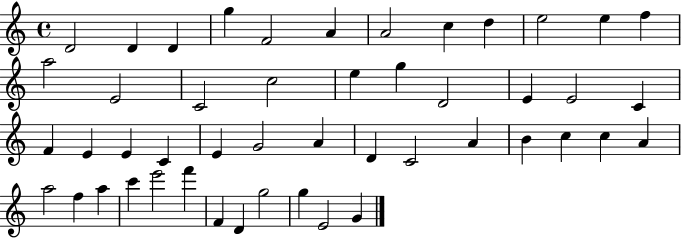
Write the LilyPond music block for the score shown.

{
  \clef treble
  \time 4/4
  \defaultTimeSignature
  \key c \major
  d'2 d'4 d'4 | g''4 f'2 a'4 | a'2 c''4 d''4 | e''2 e''4 f''4 | \break a''2 e'2 | c'2 c''2 | e''4 g''4 d'2 | e'4 e'2 c'4 | \break f'4 e'4 e'4 c'4 | e'4 g'2 a'4 | d'4 c'2 a'4 | b'4 c''4 c''4 a'4 | \break a''2 f''4 a''4 | c'''4 e'''2 f'''4 | f'4 d'4 g''2 | g''4 e'2 g'4 | \break \bar "|."
}